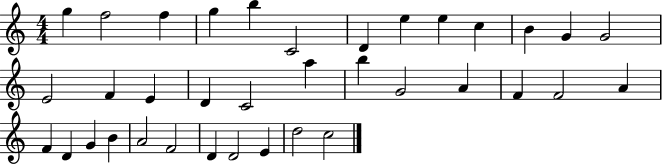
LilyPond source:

{
  \clef treble
  \numericTimeSignature
  \time 4/4
  \key c \major
  g''4 f''2 f''4 | g''4 b''4 c'2 | d'4 e''4 e''4 c''4 | b'4 g'4 g'2 | \break e'2 f'4 e'4 | d'4 c'2 a''4 | b''4 g'2 a'4 | f'4 f'2 a'4 | \break f'4 d'4 g'4 b'4 | a'2 f'2 | d'4 d'2 e'4 | d''2 c''2 | \break \bar "|."
}